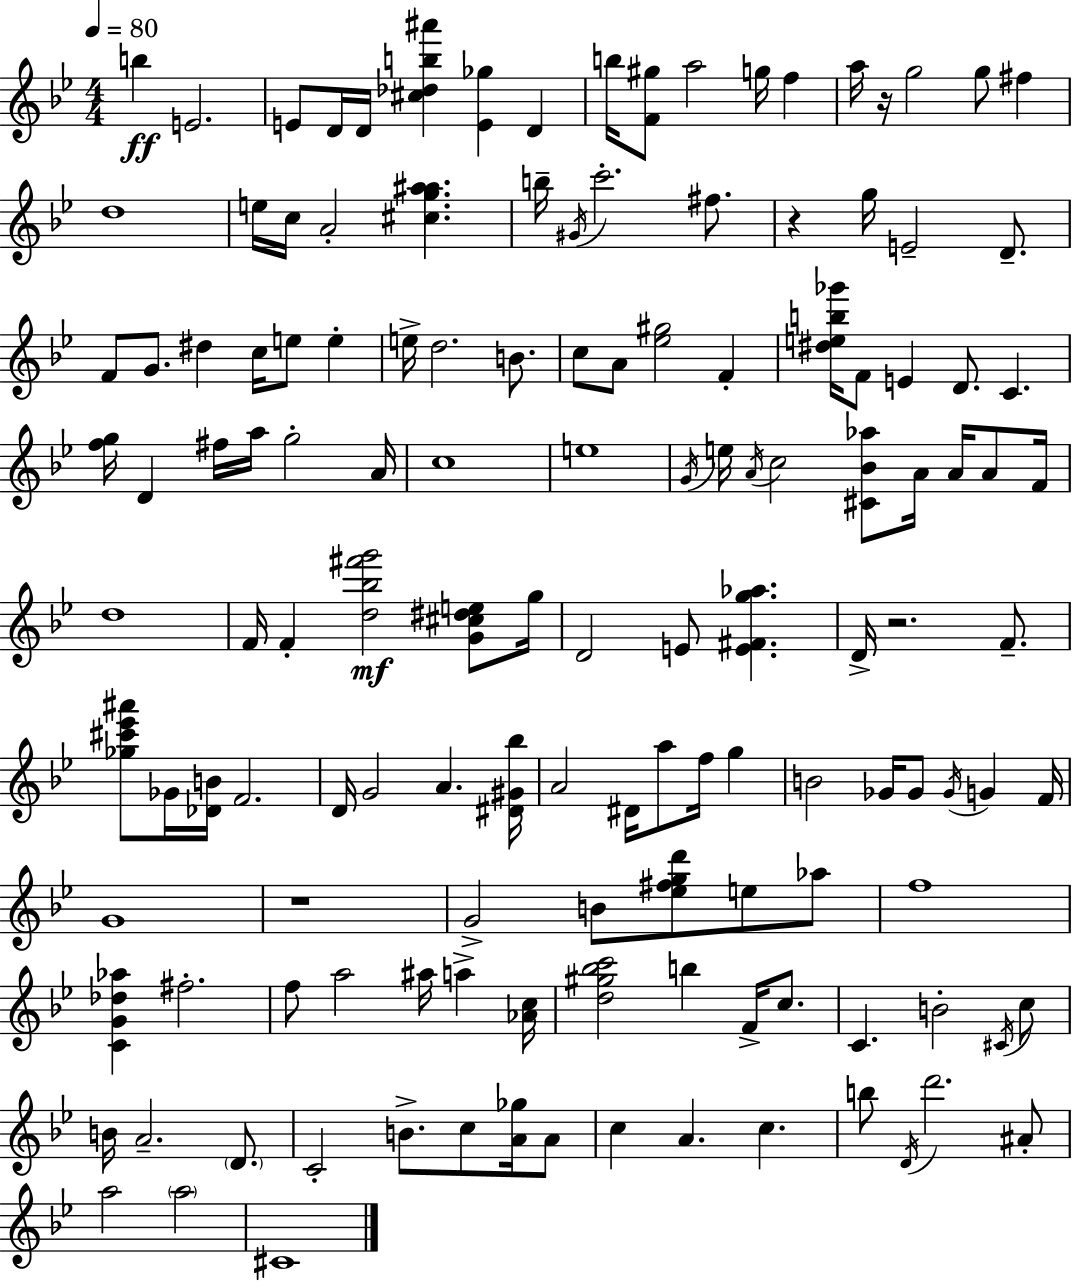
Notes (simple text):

B5/q E4/h. E4/e D4/s D4/s [C#5,Db5,B5,A#6]/q [E4,Gb5]/q D4/q B5/s [F4,G#5]/e A5/h G5/s F5/q A5/s R/s G5/h G5/e F#5/q D5/w E5/s C5/s A4/h [C#5,G5,A5,A#5]/q. B5/s {G#4/s} C6/h. F#5/e. R/q G5/s E4/h D4/e. F4/e G4/e. D#5/q C5/s E5/e E5/q E5/s D5/h. B4/e. C5/e A4/e [Eb5,G#5]/h F4/q [D#5,E5,B5,Gb6]/s F4/e E4/q D4/e. C4/q. [F5,G5]/s D4/q F#5/s A5/s G5/h A4/s C5/w E5/w {G4/s} E5/s {A4/s} C5/h [C#4,Bb4,Ab5]/e A4/s A4/s A4/e F4/s D5/w F4/s F4/q [D5,Bb5,F#6,G6]/h [G4,C#5,D#5,E5]/e G5/s D4/h E4/e [E4,F#4,G5,Ab5]/q. D4/s R/h. F4/e. [Gb5,C#6,Eb6,A#6]/e Gb4/s [Db4,B4]/s F4/h. D4/s G4/h A4/q. [D#4,G#4,Bb5]/s A4/h D#4/s A5/e F5/s G5/q B4/h Gb4/s Gb4/e {Gb4/s} G4/q F4/s G4/w R/w G4/h B4/e [Eb5,F#5,G5,D6]/e E5/e Ab5/e F5/w [C4,G4,Db5,Ab5]/q F#5/h. F5/e A5/h A#5/s A5/q [Ab4,C5]/s [D5,G#5,Bb5,C6]/h B5/q F4/s C5/e. C4/q. B4/h {C#4/s} C5/e B4/s A4/h. D4/e. C4/h B4/e. C5/e [A4,Gb5]/s A4/e C5/q A4/q. C5/q. B5/e {D4/s} D6/h. A#4/e A5/h A5/h C#4/w